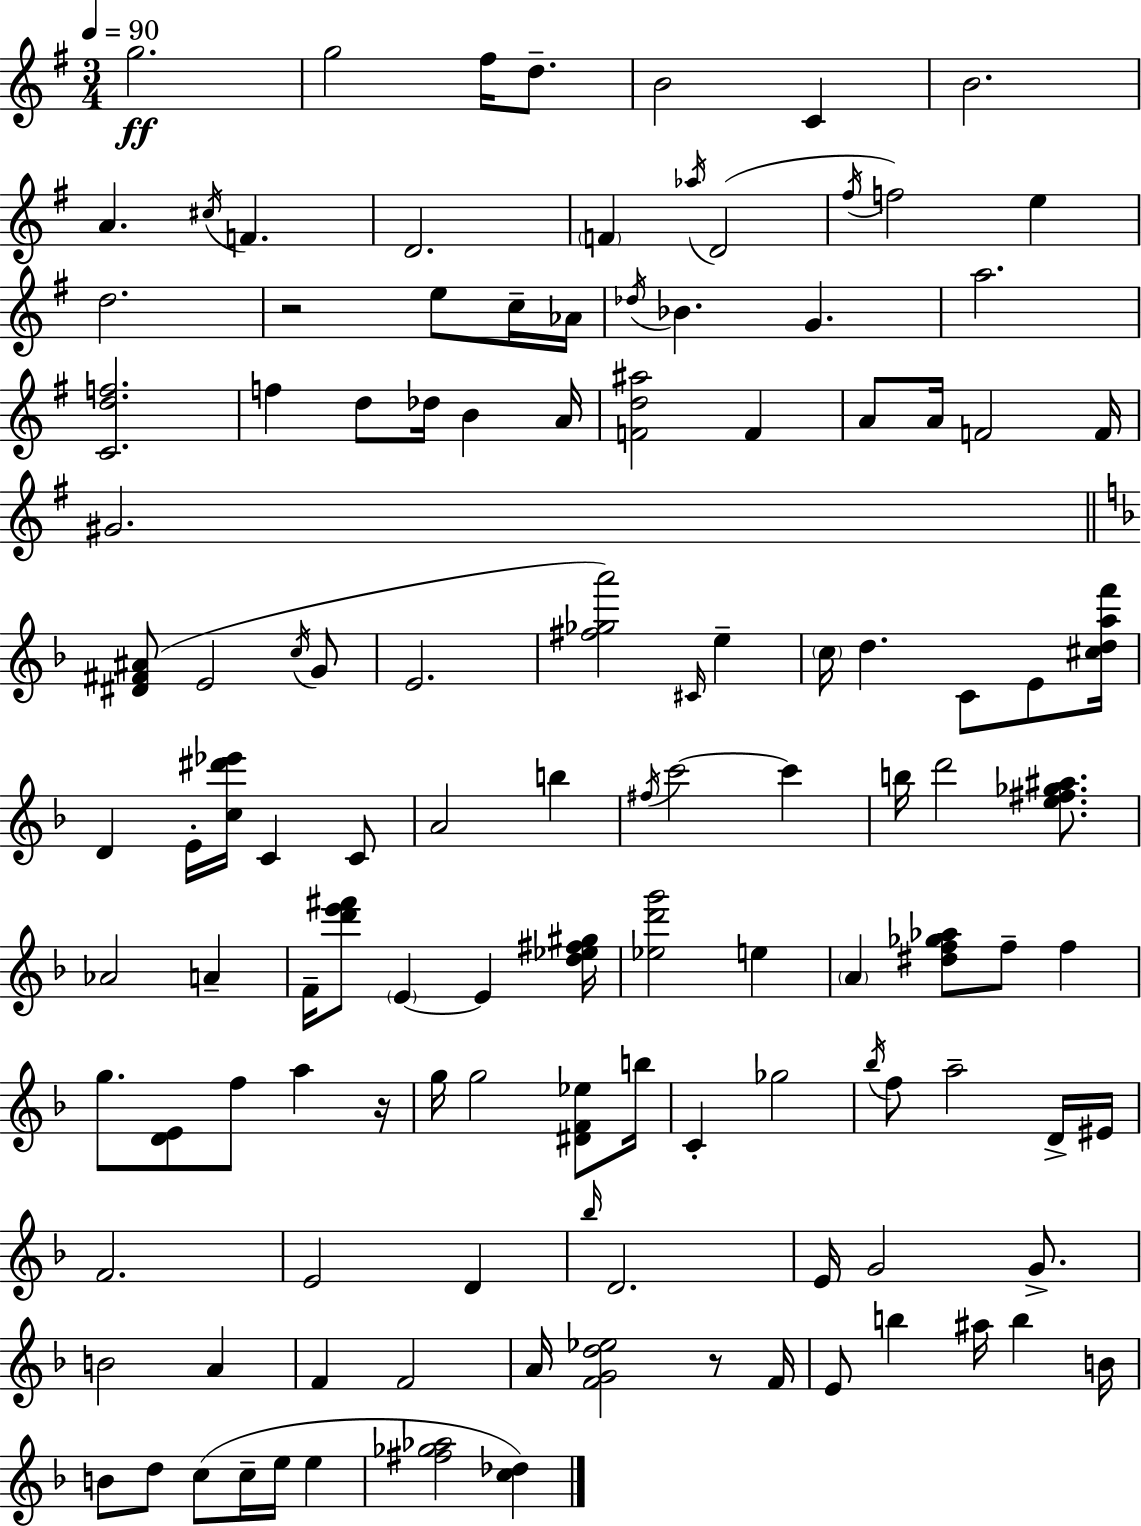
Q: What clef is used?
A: treble